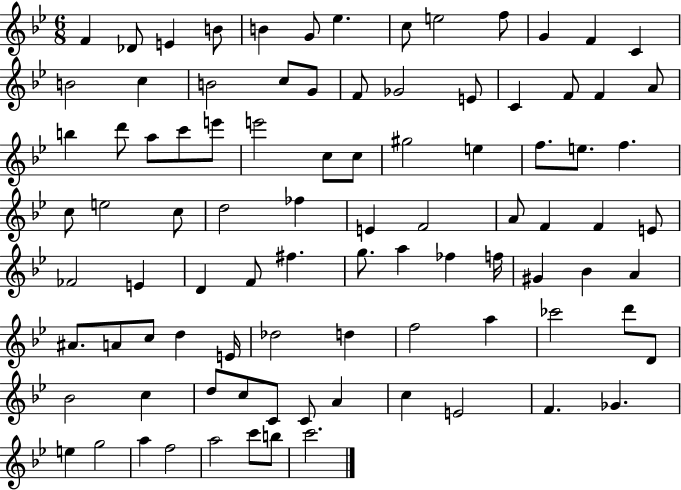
{
  \clef treble
  \numericTimeSignature
  \time 6/8
  \key bes \major
  f'4 des'8 e'4 b'8 | b'4 g'8 ees''4. | c''8 e''2 f''8 | g'4 f'4 c'4 | \break b'2 c''4 | b'2 c''8 g'8 | f'8 ges'2 e'8 | c'4 f'8 f'4 a'8 | \break b''4 d'''8 a''8 c'''8 e'''8 | e'''2 c''8 c''8 | gis''2 e''4 | f''8. e''8. f''4. | \break c''8 e''2 c''8 | d''2 fes''4 | e'4 f'2 | a'8 f'4 f'4 e'8 | \break fes'2 e'4 | d'4 f'8 fis''4. | g''8. a''4 fes''4 f''16 | gis'4 bes'4 a'4 | \break ais'8. a'8 c''8 d''4 e'16 | des''2 d''4 | f''2 a''4 | ces'''2 d'''8 d'8 | \break bes'2 c''4 | d''8 c''8 c'8 c'8 a'4 | c''4 e'2 | f'4. ges'4. | \break e''4 g''2 | a''4 f''2 | a''2 c'''8 b''8 | c'''2. | \break \bar "|."
}